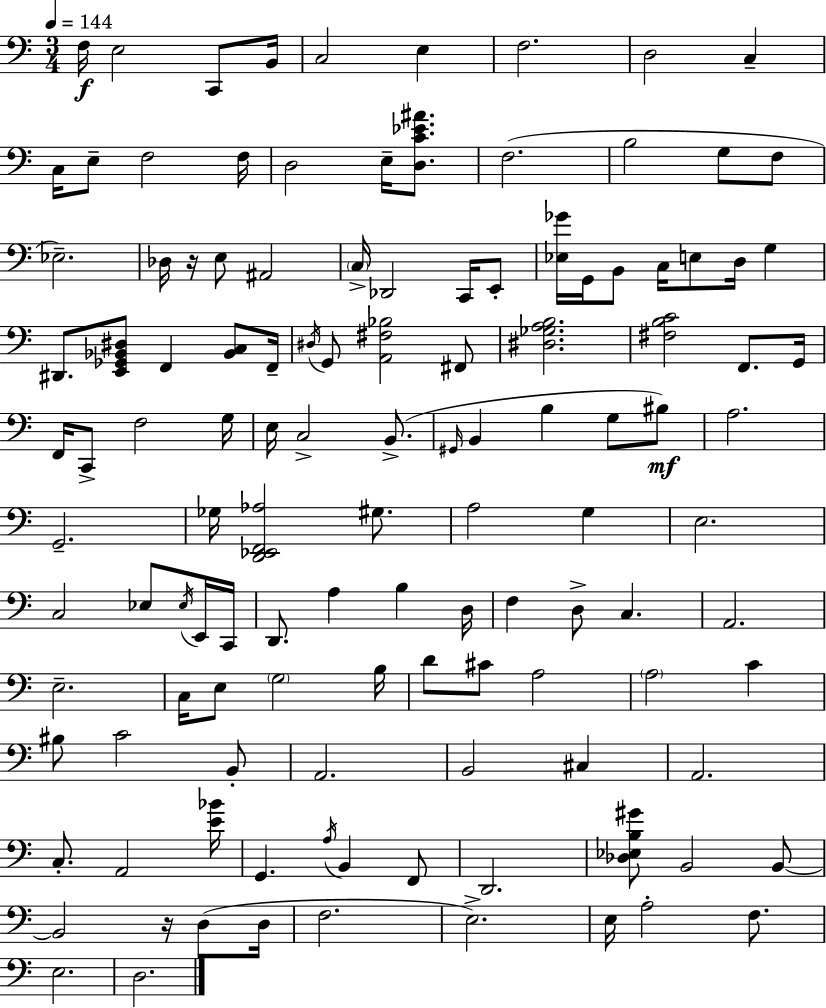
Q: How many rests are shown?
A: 2